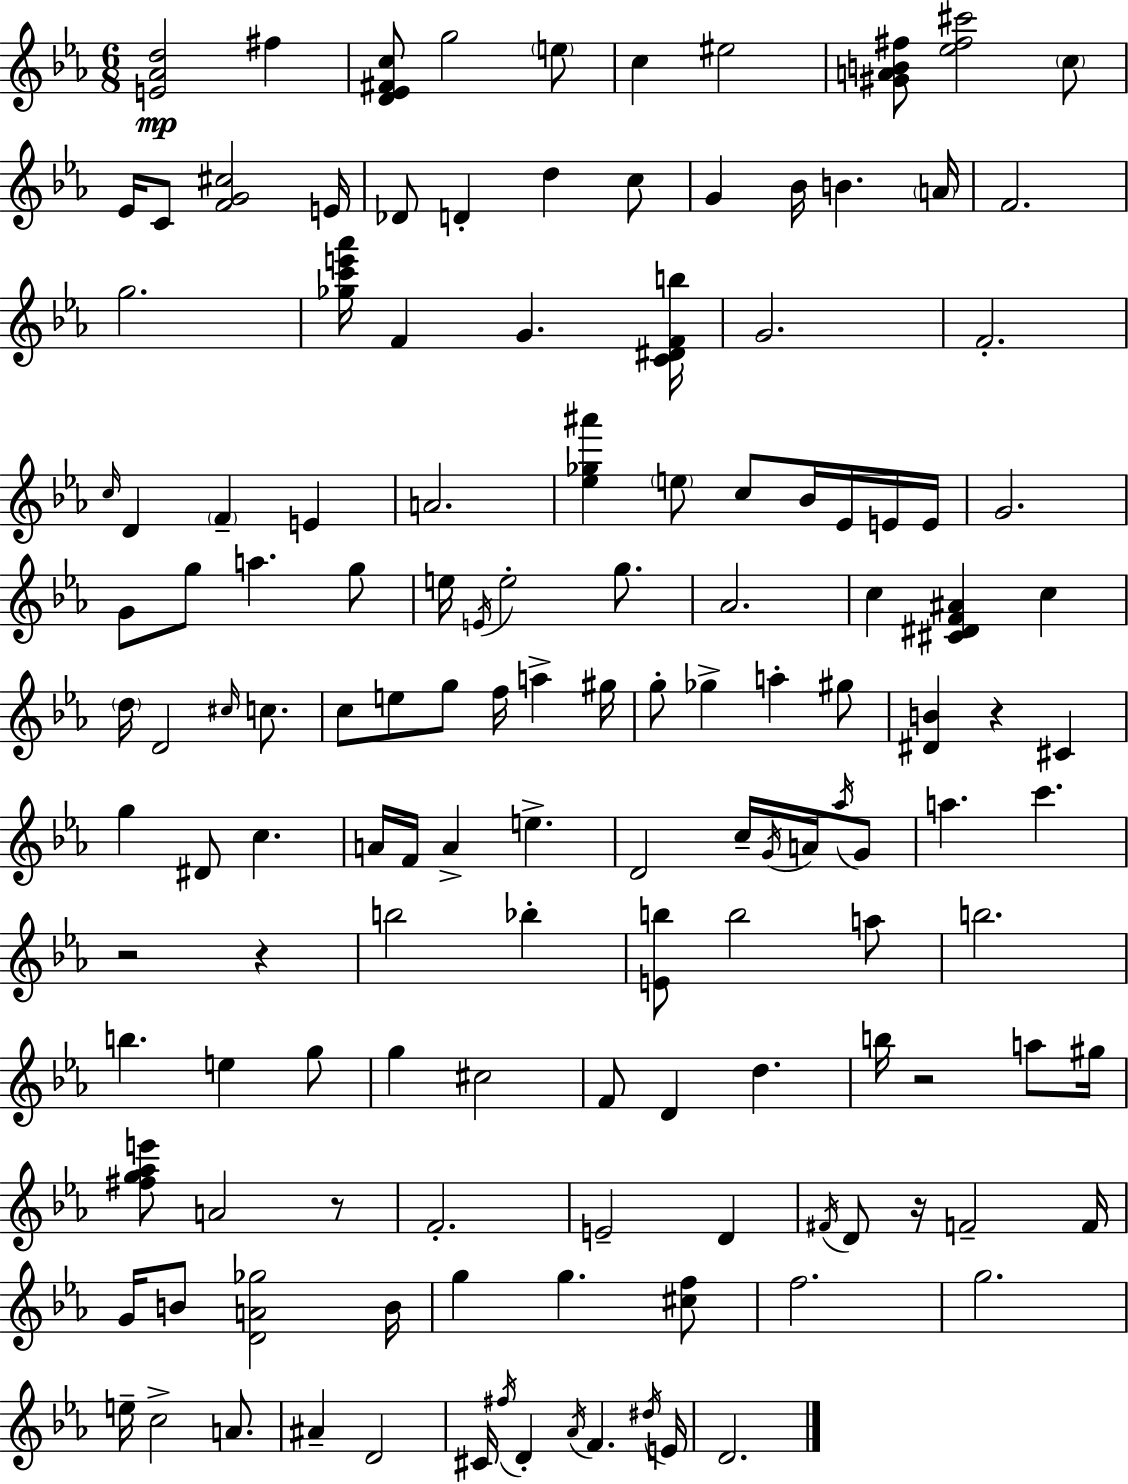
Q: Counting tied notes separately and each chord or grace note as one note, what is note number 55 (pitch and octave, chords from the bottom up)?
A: C5